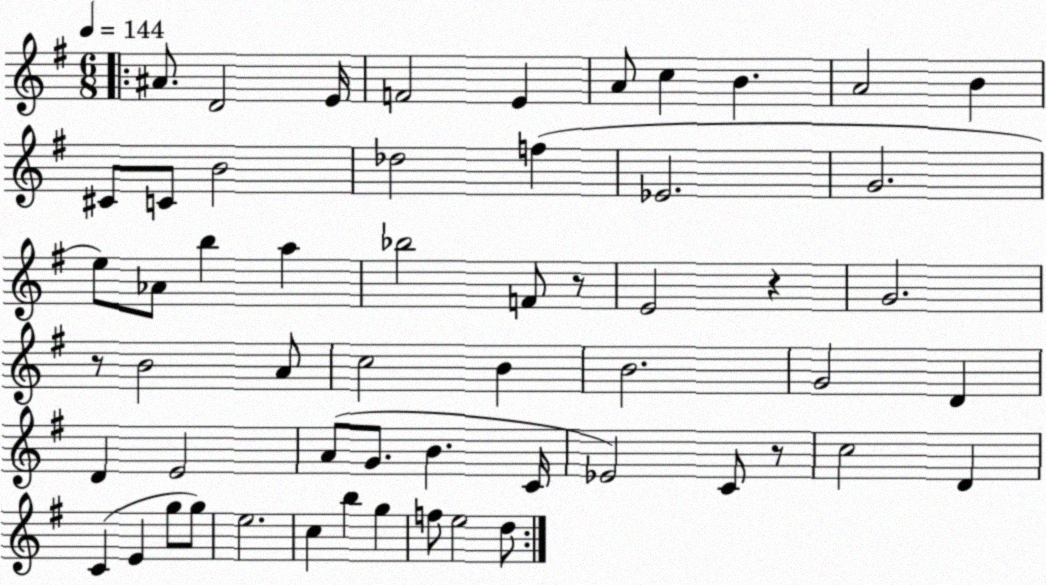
X:1
T:
M:6/8
L:1/8
Q:1/4=144
K:G
|: ^A3/2 D4 E/2 | =F4 E2 | A c2 B3 | A4 B2 |
^C =C B4 | _d4 (=f2 | _E6 | G6 |
e) _A b2 =a2 | _b4 =F z | E4 z2 | G6 |
z B4 A | c4 B2 | B6 | G4 D2 |
D2 E4 | (A G3/2 B3 C/2 | _E4) C z | c4 D2 |
(C2 E2 g g) | e6 | c2 b2 g2 | =f e4 d :|